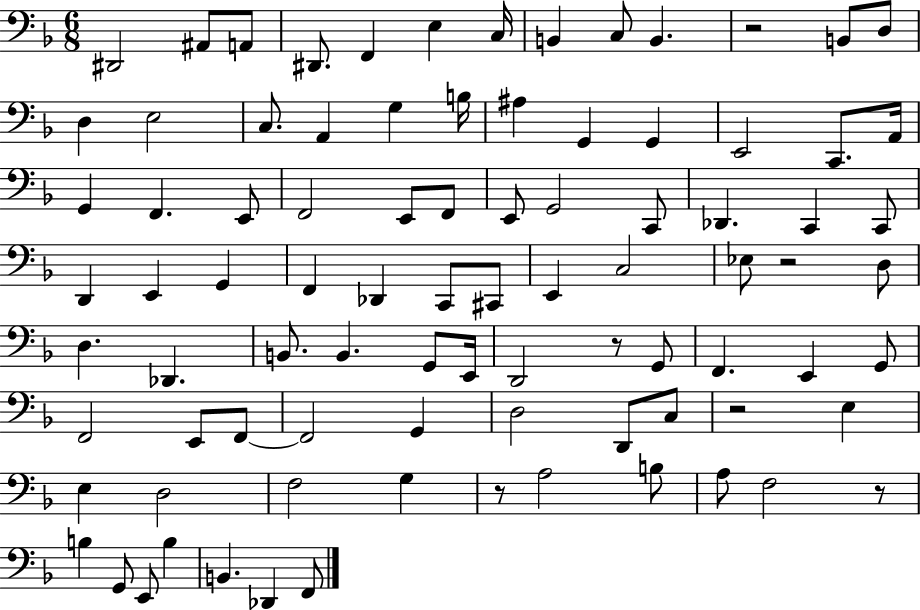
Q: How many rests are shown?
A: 6